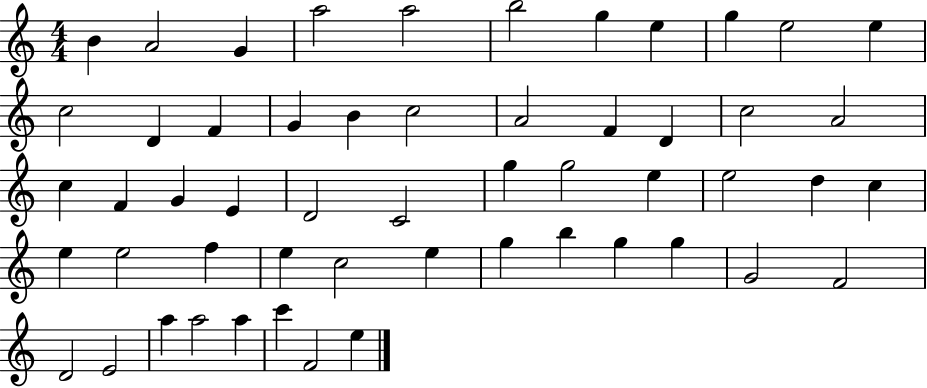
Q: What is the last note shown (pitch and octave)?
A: E5